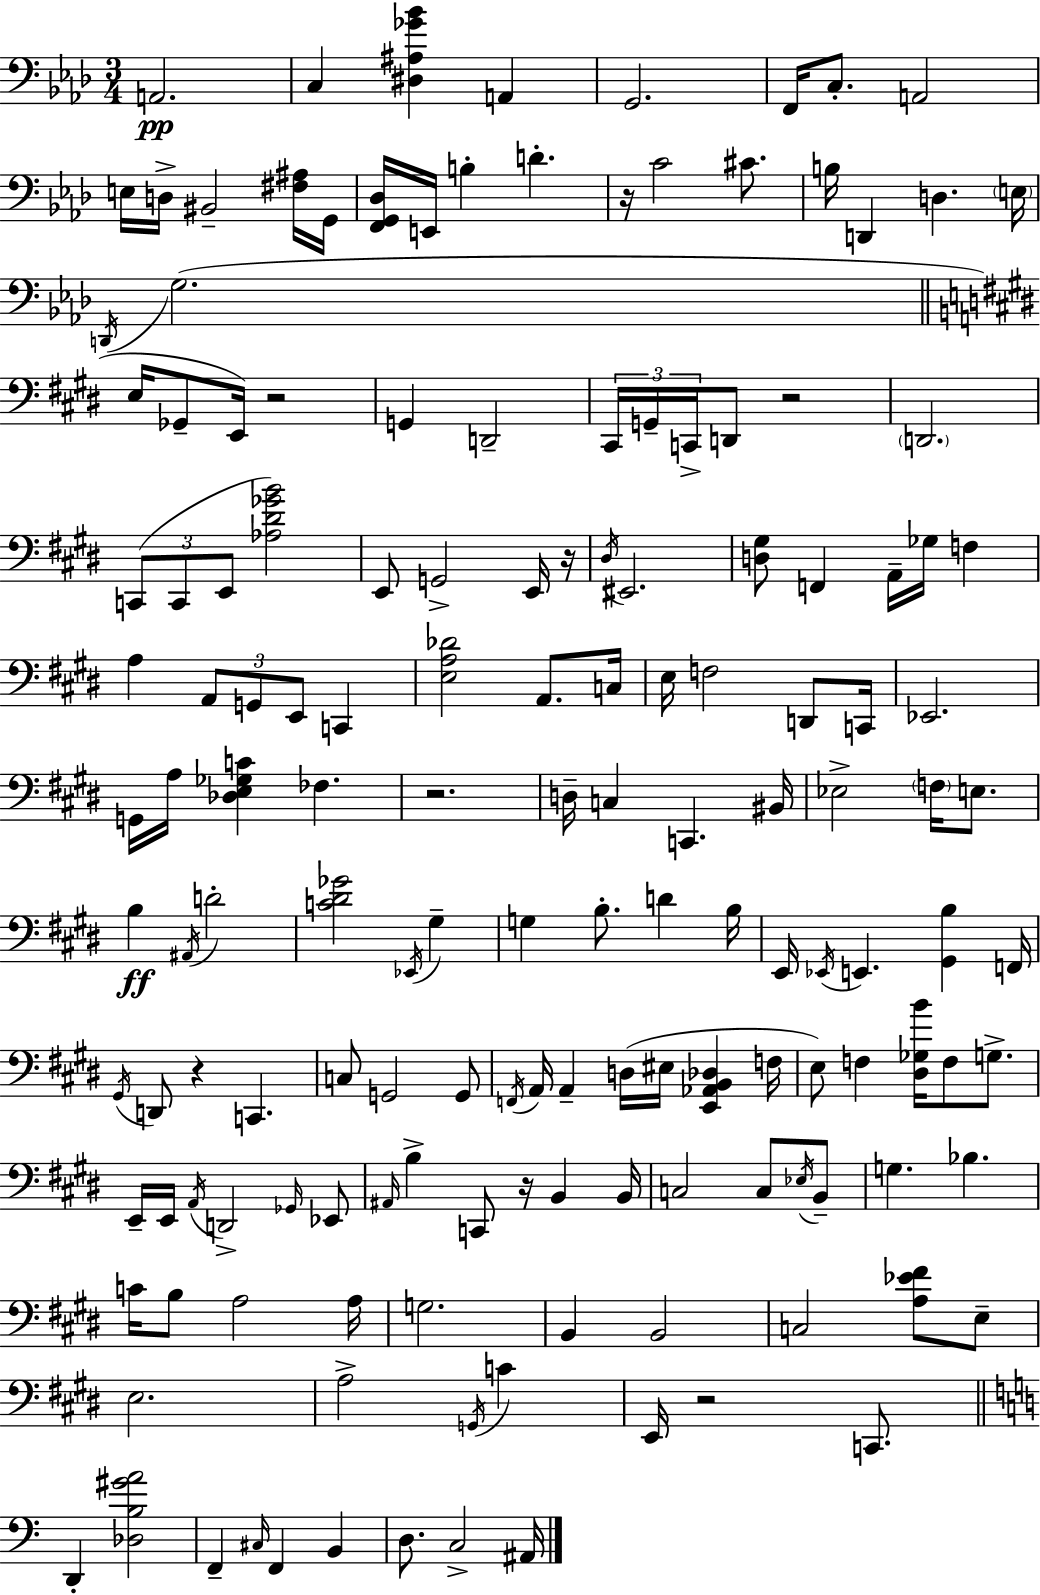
A2/h. C3/q [D#3,A#3,Gb4,Bb4]/q A2/q G2/h. F2/s C3/e. A2/h E3/s D3/s B#2/h [F#3,A#3]/s G2/s [F2,G2,Db3]/s E2/s B3/q D4/q. R/s C4/h C#4/e. B3/s D2/q D3/q. E3/s {D2/s} G3/h. E3/s Gb2/e E2/s R/h G2/q D2/h 3(C#2/s G2/s C2/s) D2/e R/h D2/h. 3(C2/e C2/e E2/e) [Ab3,D#4,Gb4,B4]/h E2/e G2/h E2/s R/s {D#3/s} E#2/h. [D3,G#3]/e F2/q A2/s Gb3/s F3/q A3/q 3(A2/e G2/e E2/e) C2/q [E3,A3,Db4]/h A2/e. C3/s E3/s F3/h D2/e C2/s Eb2/h. G2/s A3/s [Db3,E3,Gb3,C4]/q Fb3/q. R/h. D3/s C3/q C2/q. B#2/s Eb3/h F3/s E3/e. B3/q {A#2/s} D4/h [C4,D#4,Gb4]/h {Eb2/s} G#3/q G3/q B3/e. D4/q B3/s E2/s {Eb2/s} E2/q. [G#2,B3]/q F2/s {G#2/s} D2/e R/q C2/q. C3/e G2/h G2/e {F2/s} A2/s A2/q D3/s E#3/s [E2,Ab2,B2,Db3]/q F3/s E3/e F3/q [D#3,Gb3,B4]/s F3/e G3/e. E2/s E2/s {A2/s} D2/h {Gb2/s} Eb2/e {A#2/s} B3/q C2/e R/s B2/q B2/s C3/h C3/e {Eb3/s} B2/e G3/q. Bb3/q. C4/s B3/e A3/h A3/s G3/h. B2/q B2/h C3/h [A3,Eb4,F#4]/e E3/e E3/h. A3/h {G2/s} C4/q E2/s R/h C2/e. D2/q [Db3,B3,G#4,A4]/h F2/q {C#3/s} F2/q B2/q D3/e. C3/h A#2/s